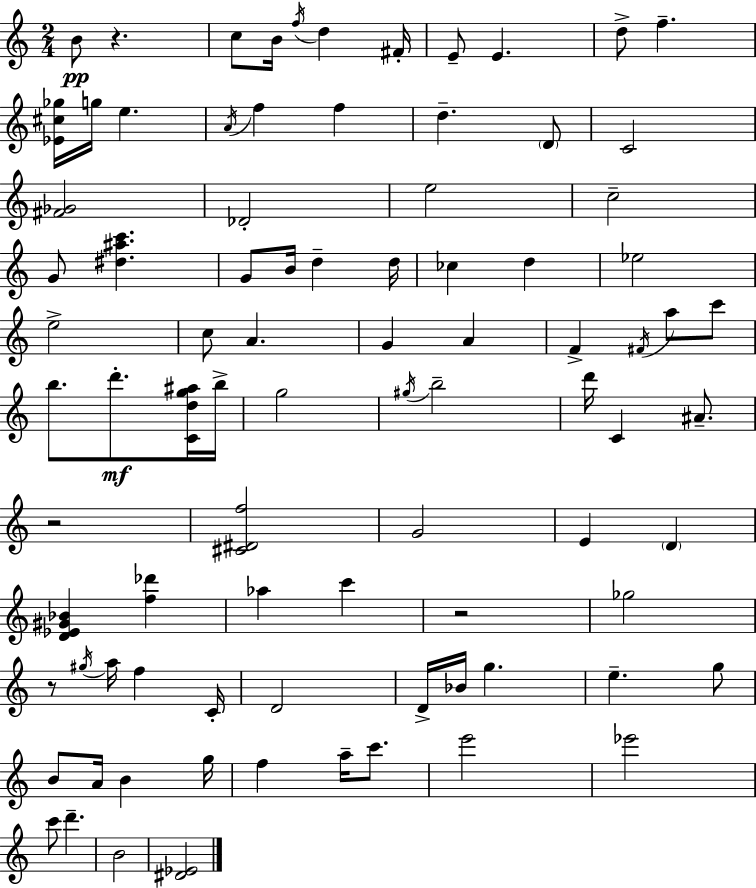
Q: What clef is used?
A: treble